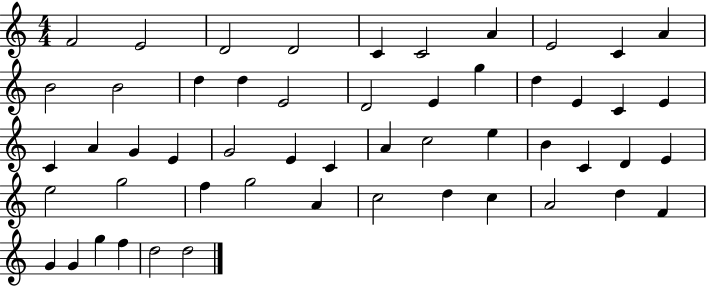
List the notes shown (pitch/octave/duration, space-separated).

F4/h E4/h D4/h D4/h C4/q C4/h A4/q E4/h C4/q A4/q B4/h B4/h D5/q D5/q E4/h D4/h E4/q G5/q D5/q E4/q C4/q E4/q C4/q A4/q G4/q E4/q G4/h E4/q C4/q A4/q C5/h E5/q B4/q C4/q D4/q E4/q E5/h G5/h F5/q G5/h A4/q C5/h D5/q C5/q A4/h D5/q F4/q G4/q G4/q G5/q F5/q D5/h D5/h